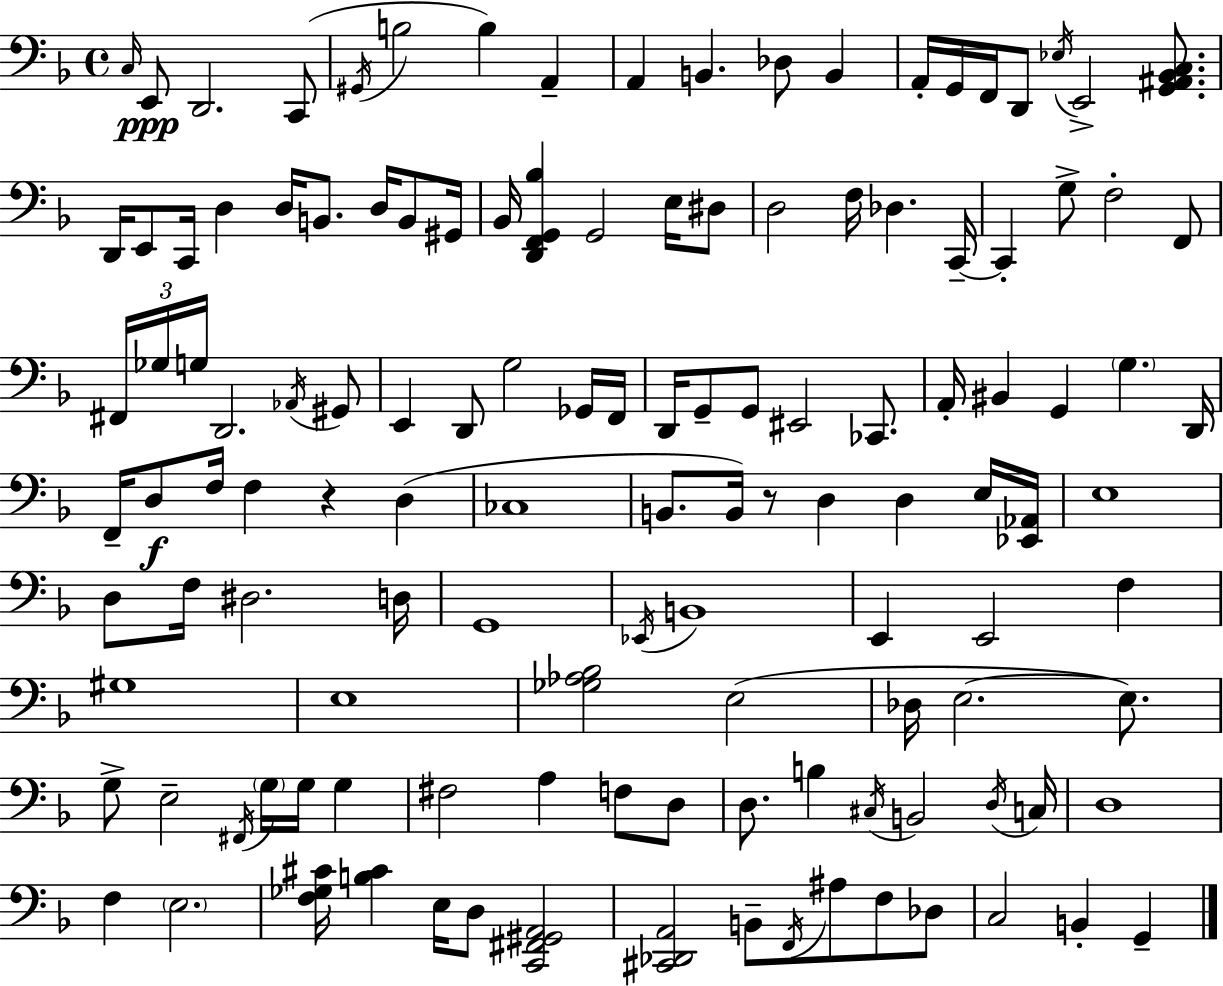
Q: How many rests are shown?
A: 2